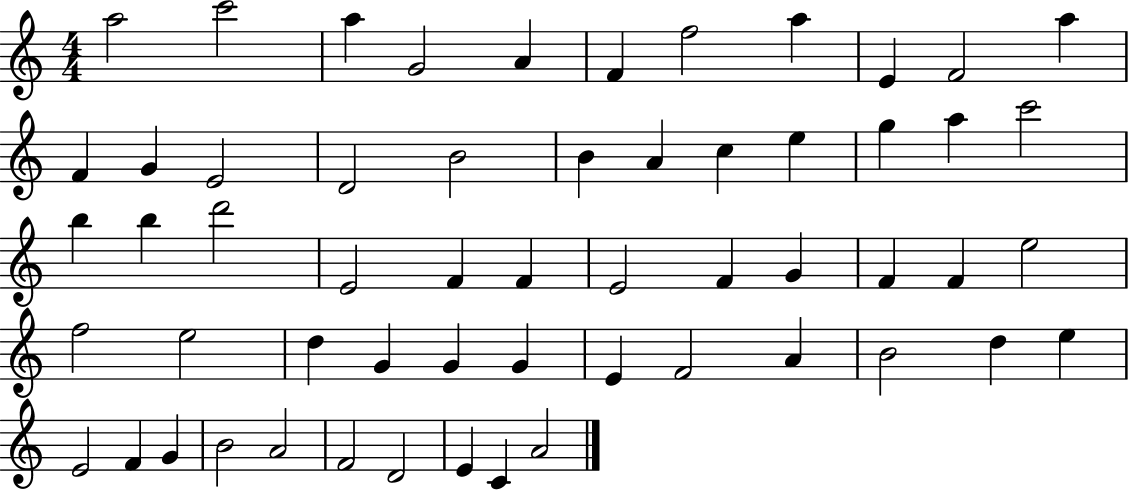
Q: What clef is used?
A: treble